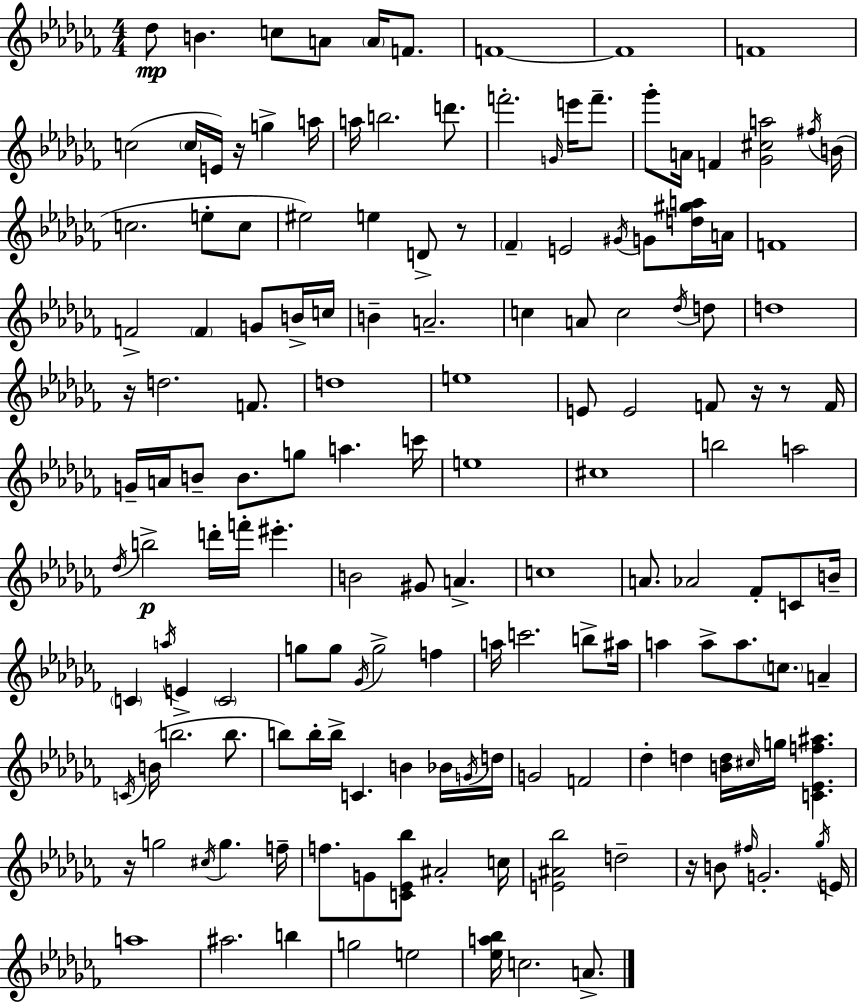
Db5/e B4/q. C5/e A4/e A4/s F4/e. F4/w F4/w F4/w C5/h C5/s E4/s R/s G5/q A5/s A5/s B5/h. D6/e. F6/h. {G4/s} E6/s F6/e. Gb6/e A4/s F4/q [Gb4,C#5,A5]/h {F#5/s} B4/s C5/h. E5/e C5/e E#5/h E5/q D4/e R/e Fb4/q E4/h {G#4/s} G4/e [D5,G#5,A5]/s A4/s F4/w F4/h F4/q G4/e B4/s C5/s B4/q A4/h. C5/q A4/e C5/h {Db5/s} D5/e D5/w R/s D5/h. F4/e. D5/w E5/w E4/e E4/h F4/e R/s R/e F4/s G4/s A4/s B4/e B4/e. G5/e A5/q. C6/s E5/w C#5/w B5/h A5/h {Db5/s} B5/h D6/s F6/s E#6/q. B4/h G#4/e A4/q. C5/w A4/e. Ab4/h Fb4/e C4/e B4/s C4/q {A5/s} E4/q C4/h G5/e G5/e {Gb4/s} G5/h F5/q A5/s C6/h. B5/e A#5/s A5/q A5/e A5/e. C5/e. A4/q {C4/s} B4/s B5/h. B5/e. B5/e B5/s B5/s C4/q. B4/q Bb4/s {G4/s} D5/s G4/h F4/h Db5/q D5/q [B4,D5]/s {C#5/s} G5/s [C4,Eb4,F5,A#5]/q. R/s G5/h {C#5/s} G5/q. F5/s F5/e. G4/e [C4,Eb4,Bb5]/e A#4/h C5/s [E4,A#4,Bb5]/h D5/h R/s B4/e {F#5/s} G4/h. {Gb5/s} E4/s A5/w A#5/h. B5/q G5/h E5/h [Eb5,A5,Bb5]/s C5/h. A4/e.